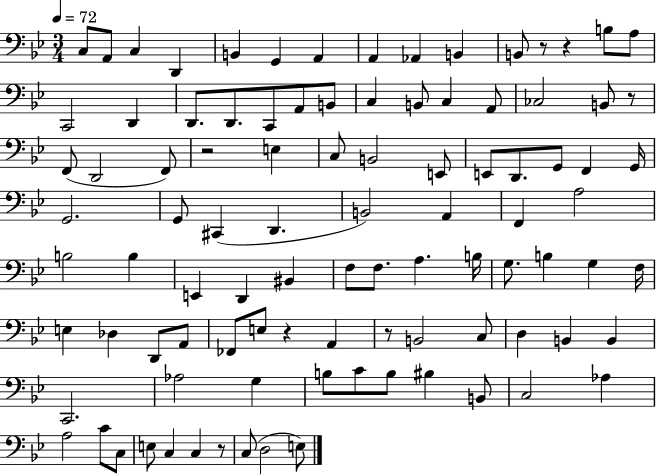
{
  \clef bass
  \numericTimeSignature
  \time 3/4
  \key bes \major
  \tempo 4 = 72
  c8 a,8 c4 d,4 | b,4 g,4 a,4 | a,4 aes,4 b,4 | b,8 r8 r4 b8 a8 | \break c,2 d,4 | d,8. d,8. c,8 a,8 b,8 | c4 b,8 c4 a,8 | ces2 b,8 r8 | \break f,8( d,2 f,8) | r2 e4 | c8 b,2 e,8 | e,8 d,8. g,8 f,4 g,16 | \break g,2. | g,8 cis,4( d,4. | b,2) a,4 | f,4 a2 | \break b2 b4 | e,4 d,4 bis,4 | f8 f8. a4. b16 | g8. b4 g4 f16 | \break e4 des4 d,8 a,8 | fes,8 e8 r4 a,4 | r8 b,2 c8 | d4 b,4 b,4 | \break c,2. | aes2 g4 | b8 c'8 b8 bis4 b,8 | c2 aes4 | \break a2 c'8 c8 | e8 c4 c4 r8 | c8( d2 e8) | \bar "|."
}